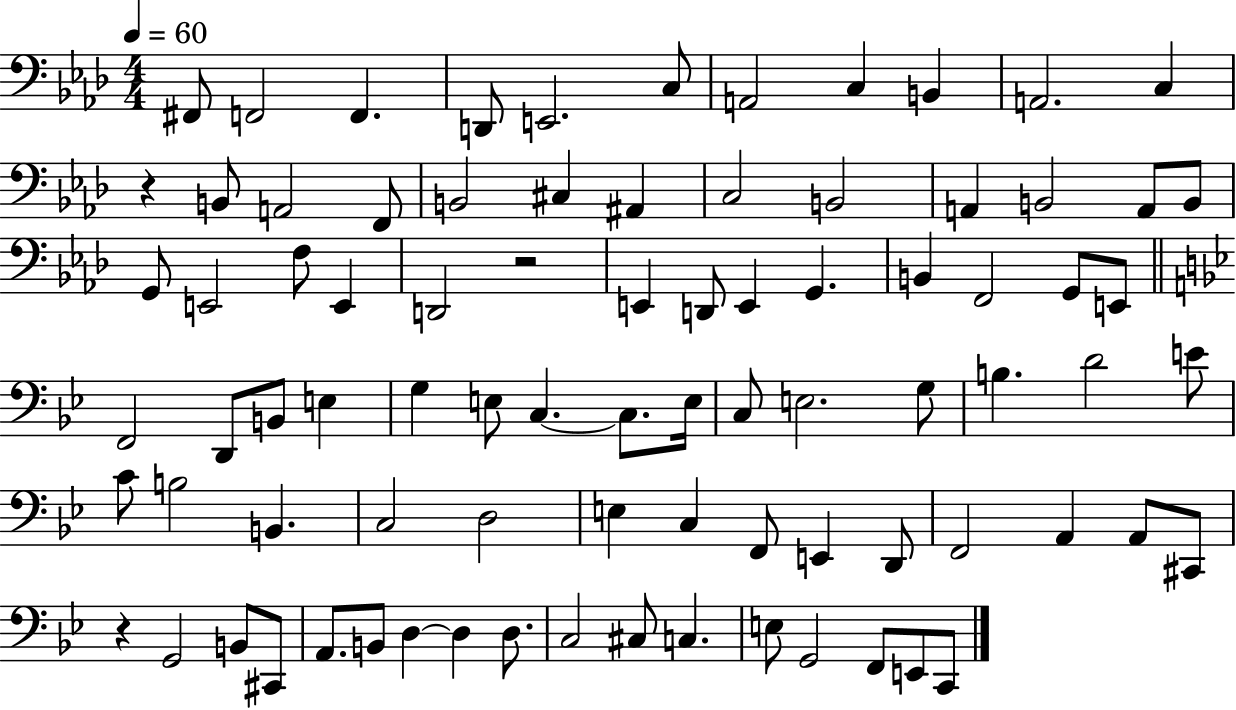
{
  \clef bass
  \numericTimeSignature
  \time 4/4
  \key aes \major
  \tempo 4 = 60
  fis,8 f,2 f,4. | d,8 e,2. c8 | a,2 c4 b,4 | a,2. c4 | \break r4 b,8 a,2 f,8 | b,2 cis4 ais,4 | c2 b,2 | a,4 b,2 a,8 b,8 | \break g,8 e,2 f8 e,4 | d,2 r2 | e,4 d,8 e,4 g,4. | b,4 f,2 g,8 e,8 | \break \bar "||" \break \key g \minor f,2 d,8 b,8 e4 | g4 e8 c4.~ c8. e16 | c8 e2. g8 | b4. d'2 e'8 | \break c'8 b2 b,4. | c2 d2 | e4 c4 f,8 e,4 d,8 | f,2 a,4 a,8 cis,8 | \break r4 g,2 b,8 cis,8 | a,8. b,8 d4~ d4 d8. | c2 cis8 c4. | e8 g,2 f,8 e,8 c,8 | \break \bar "|."
}